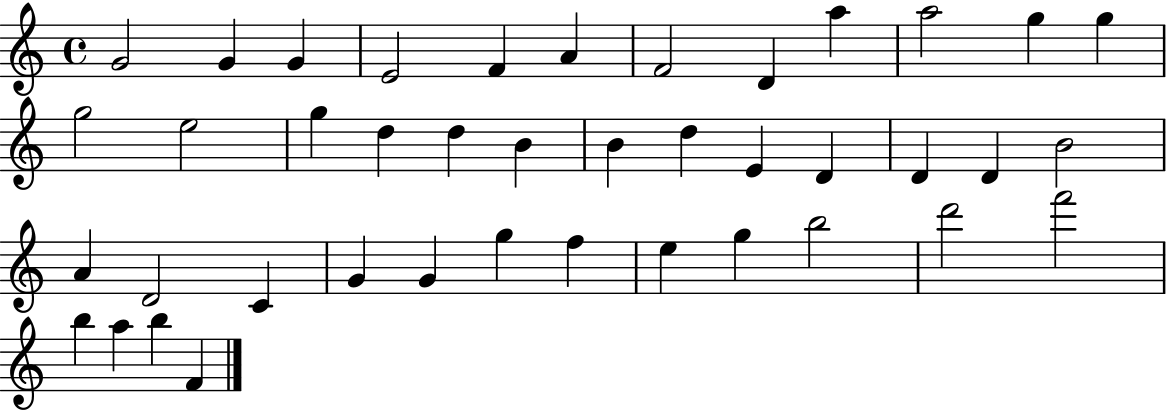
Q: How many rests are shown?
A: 0